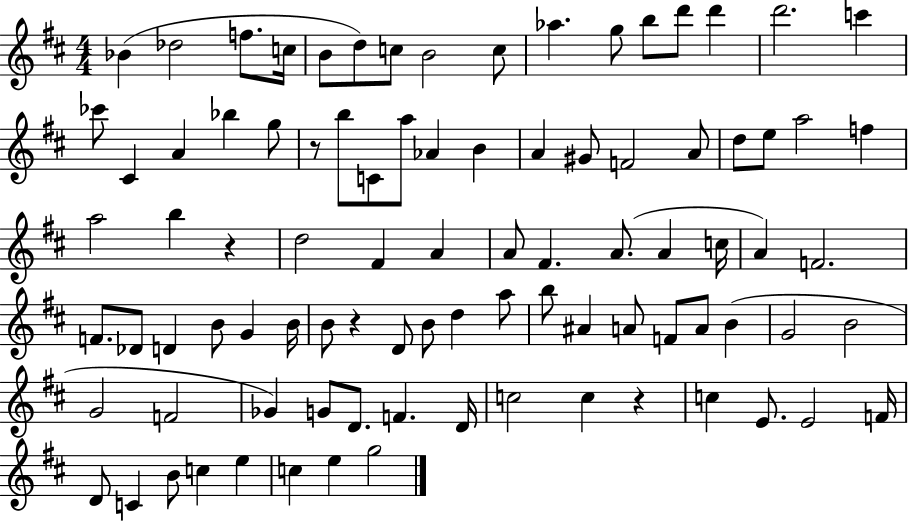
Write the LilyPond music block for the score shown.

{
  \clef treble
  \numericTimeSignature
  \time 4/4
  \key d \major
  bes'4( des''2 f''8. c''16 | b'8 d''8) c''8 b'2 c''8 | aes''4. g''8 b''8 d'''8 d'''4 | d'''2. c'''4 | \break ces'''8 cis'4 a'4 bes''4 g''8 | r8 b''8 c'8 a''8 aes'4 b'4 | a'4 gis'8 f'2 a'8 | d''8 e''8 a''2 f''4 | \break a''2 b''4 r4 | d''2 fis'4 a'4 | a'8 fis'4. a'8.( a'4 c''16 | a'4) f'2. | \break f'8. des'8 d'4 b'8 g'4 b'16 | b'8 r4 d'8 b'8 d''4 a''8 | b''8 ais'4 a'8 f'8 a'8 b'4( | g'2 b'2 | \break g'2 f'2 | ges'4) g'8 d'8. f'4. d'16 | c''2 c''4 r4 | c''4 e'8. e'2 f'16 | \break d'8 c'4 b'8 c''4 e''4 | c''4 e''4 g''2 | \bar "|."
}